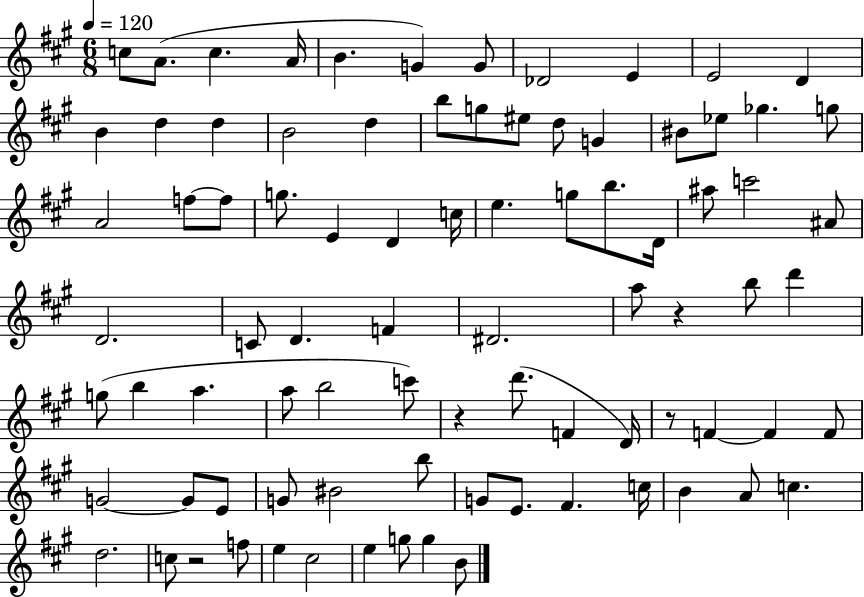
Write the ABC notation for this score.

X:1
T:
M:6/8
L:1/8
Q:1/4=120
K:A
=c (A3/2 =c3 A/2 | B3 =G2) =G | _D4 E2 | E4 D2 |
B2 d2 d2 | B4 d2 | b =g ^e d =G2 | ^B _e _g3 =g |
A4 =f- =f | =g3/2 E2 D2 =c/2 | e3 =g b3/2 D/2 | ^a =c'4 ^A |
D6 | =C D3 =F2 | ^D6 | a z2 b d'2 |
(=g b2 a3 | a b4 =c') | z2 (d'3/2 =F2 D/2) | z =F2- =F2 =F |
=G4- =G E | =G ^B4 =b | =G E3/2 F3 =c/2 | B2 A =c3 |
d6 | =c z4 =f | e2 c4 | e2 =g =g2 B |]